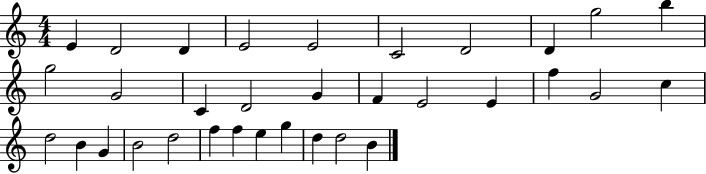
E4/q D4/h D4/q E4/h E4/h C4/h D4/h D4/q G5/h B5/q G5/h G4/h C4/q D4/h G4/q F4/q E4/h E4/q F5/q G4/h C5/q D5/h B4/q G4/q B4/h D5/h F5/q F5/q E5/q G5/q D5/q D5/h B4/q